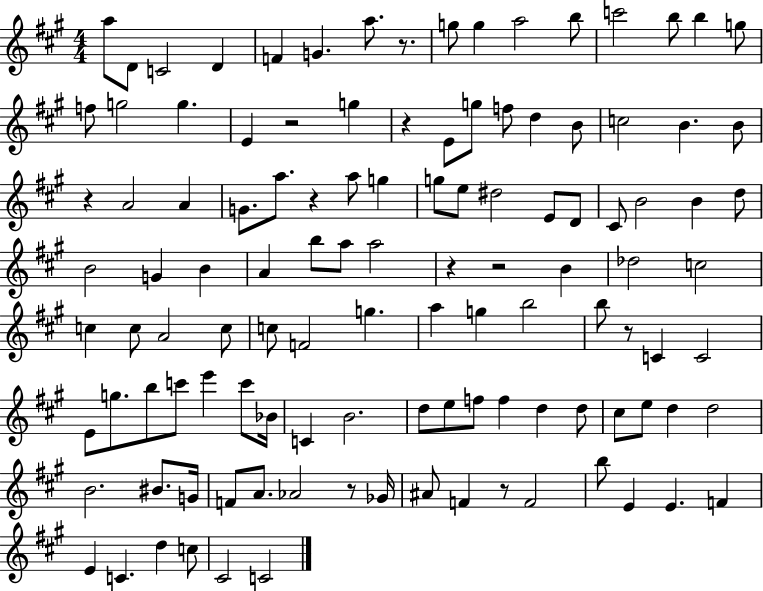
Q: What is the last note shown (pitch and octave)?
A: C4